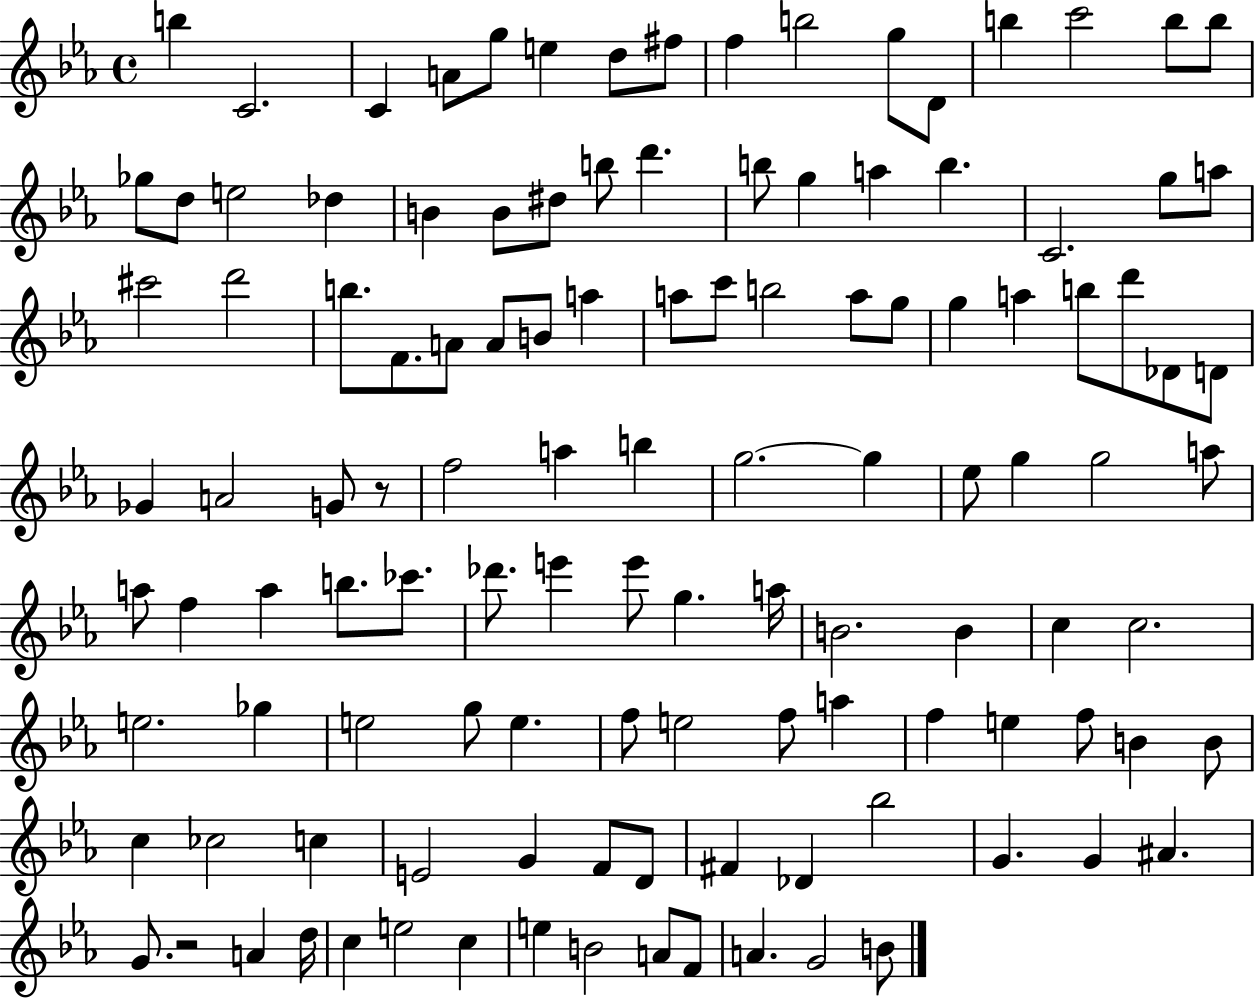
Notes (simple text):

B5/q C4/h. C4/q A4/e G5/e E5/q D5/e F#5/e F5/q B5/h G5/e D4/e B5/q C6/h B5/e B5/e Gb5/e D5/e E5/h Db5/q B4/q B4/e D#5/e B5/e D6/q. B5/e G5/q A5/q B5/q. C4/h. G5/e A5/e C#6/h D6/h B5/e. F4/e. A4/e A4/e B4/e A5/q A5/e C6/e B5/h A5/e G5/e G5/q A5/q B5/e D6/e Db4/e D4/e Gb4/q A4/h G4/e R/e F5/h A5/q B5/q G5/h. G5/q Eb5/e G5/q G5/h A5/e A5/e F5/q A5/q B5/e. Cb6/e. Db6/e. E6/q E6/e G5/q. A5/s B4/h. B4/q C5/q C5/h. E5/h. Gb5/q E5/h G5/e E5/q. F5/e E5/h F5/e A5/q F5/q E5/q F5/e B4/q B4/e C5/q Cb5/h C5/q E4/h G4/q F4/e D4/e F#4/q Db4/q Bb5/h G4/q. G4/q A#4/q. G4/e. R/h A4/q D5/s C5/q E5/h C5/q E5/q B4/h A4/e F4/e A4/q. G4/h B4/e